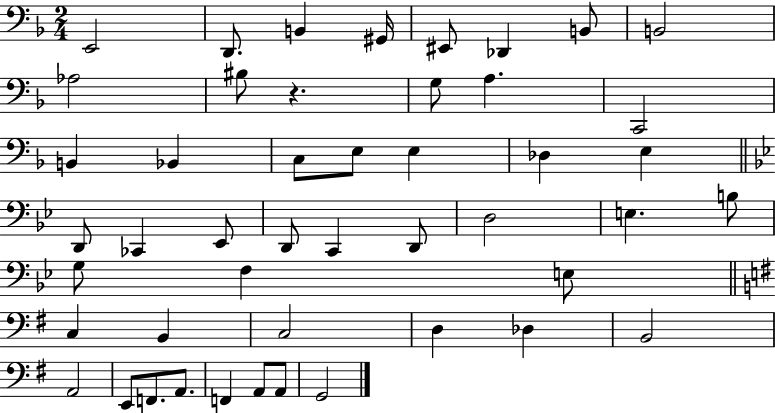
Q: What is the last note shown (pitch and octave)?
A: G2